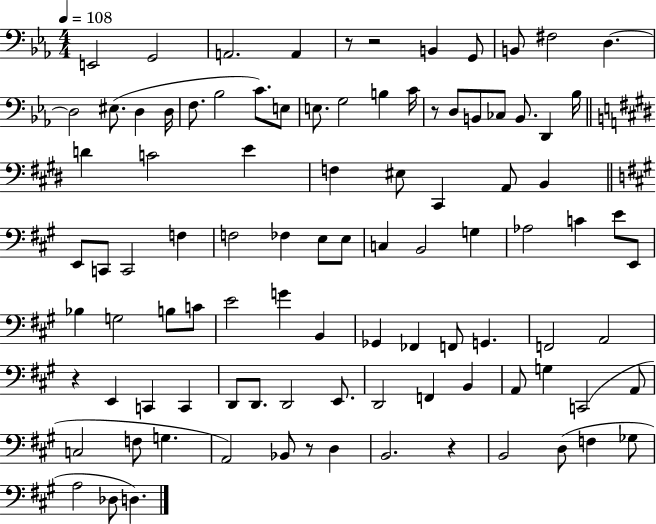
X:1
T:
M:4/4
L:1/8
Q:1/4=108
K:Eb clef=bass
=E,,4 G,,4 | =A,,6 =A,,2 | z z4 =B,,2 G,, | =B,, ^F,4 D,3- |
D,4 (^E,3/2 D,2 D,/2 | F,3/2 B,4 C3/2) =E, | =E,3/2 G,4 =B,2 C/2 | z D, =B,, _C, =B,,3/2 D,,2 _B,/2 ||
K:E clef=bass
=D2 =C4 E2 | =F,2 ^E, C,,2 A,, B,,2 ||
K:A clef=bass
E,, =C,, =C,,4 =F,2 | =F,4 _F,2 E, E, | =C,2 B,,4 =G,2 | _A,4 =C2 E E,, |
_B,2 =G,4 =B, =C | E4 =G2 B,,2 | _G,,2 _F,,2 =F,, =G,,3 | =F,,4 A,,4 |
z2 E,,2 =C,,2 =C,,2 | D,, D,,3/2 D,,4 E,,3/2 | D,,4 =F,,2 B,,2 | A,, =G,2 (=C,,4 A,, |
=C,4 =F, =G,3 | A,,4) _B,, z D,2 | B,,6 z2 | B,,4 (D, =F,2 _G, |
A,4 _D, =D,3) |]